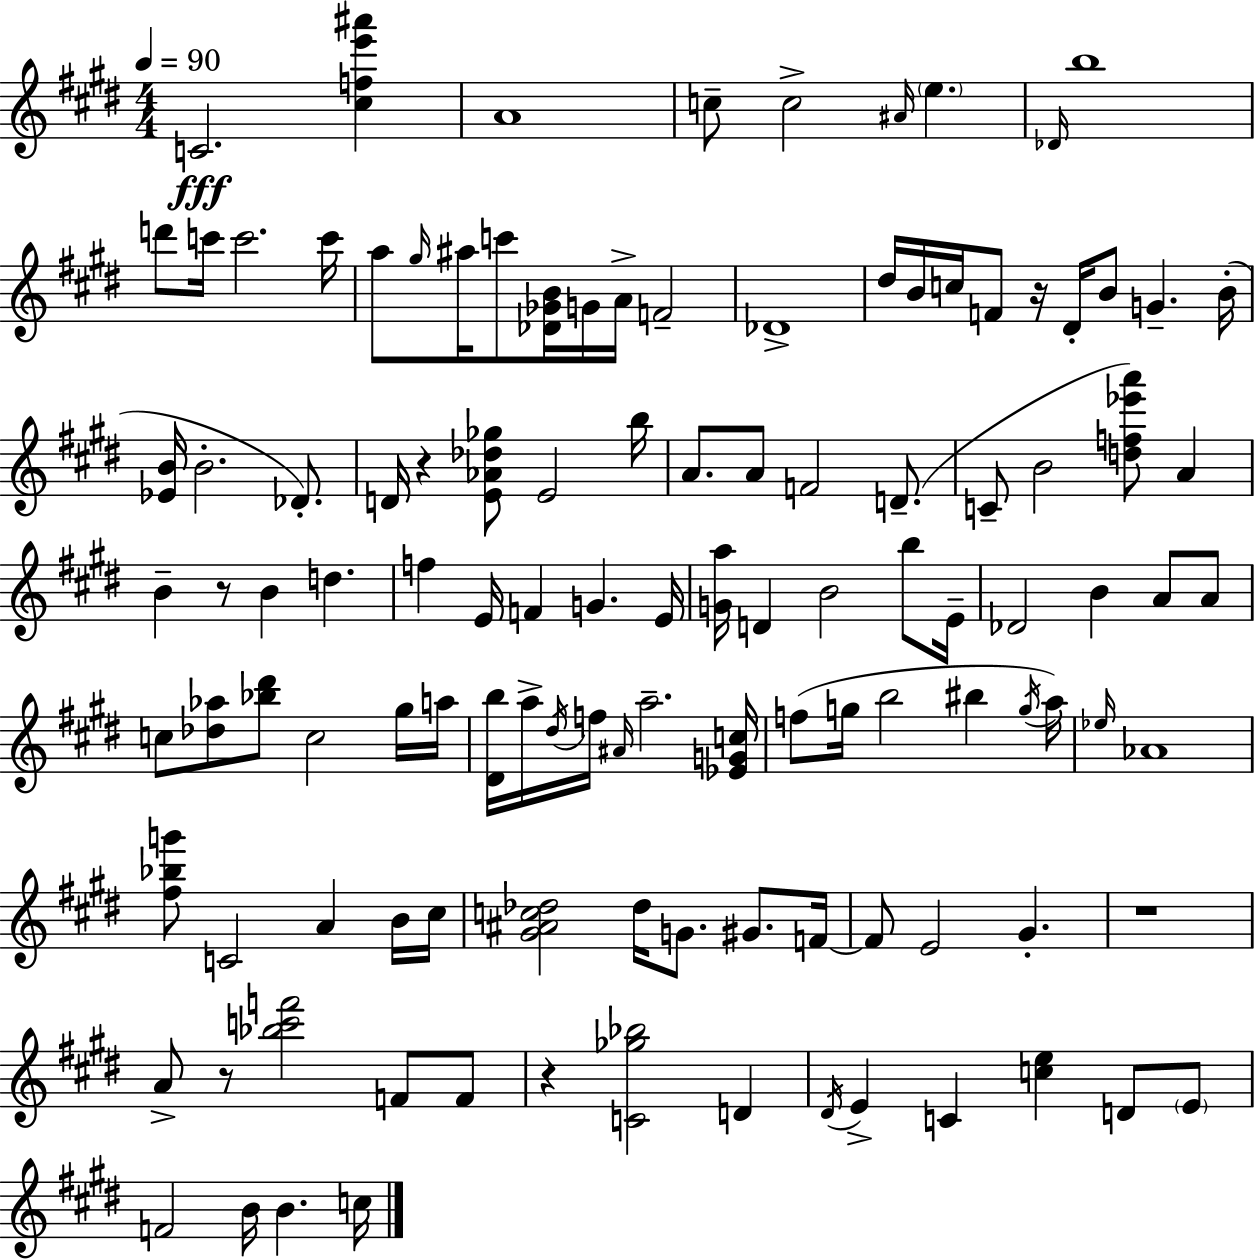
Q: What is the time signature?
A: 4/4